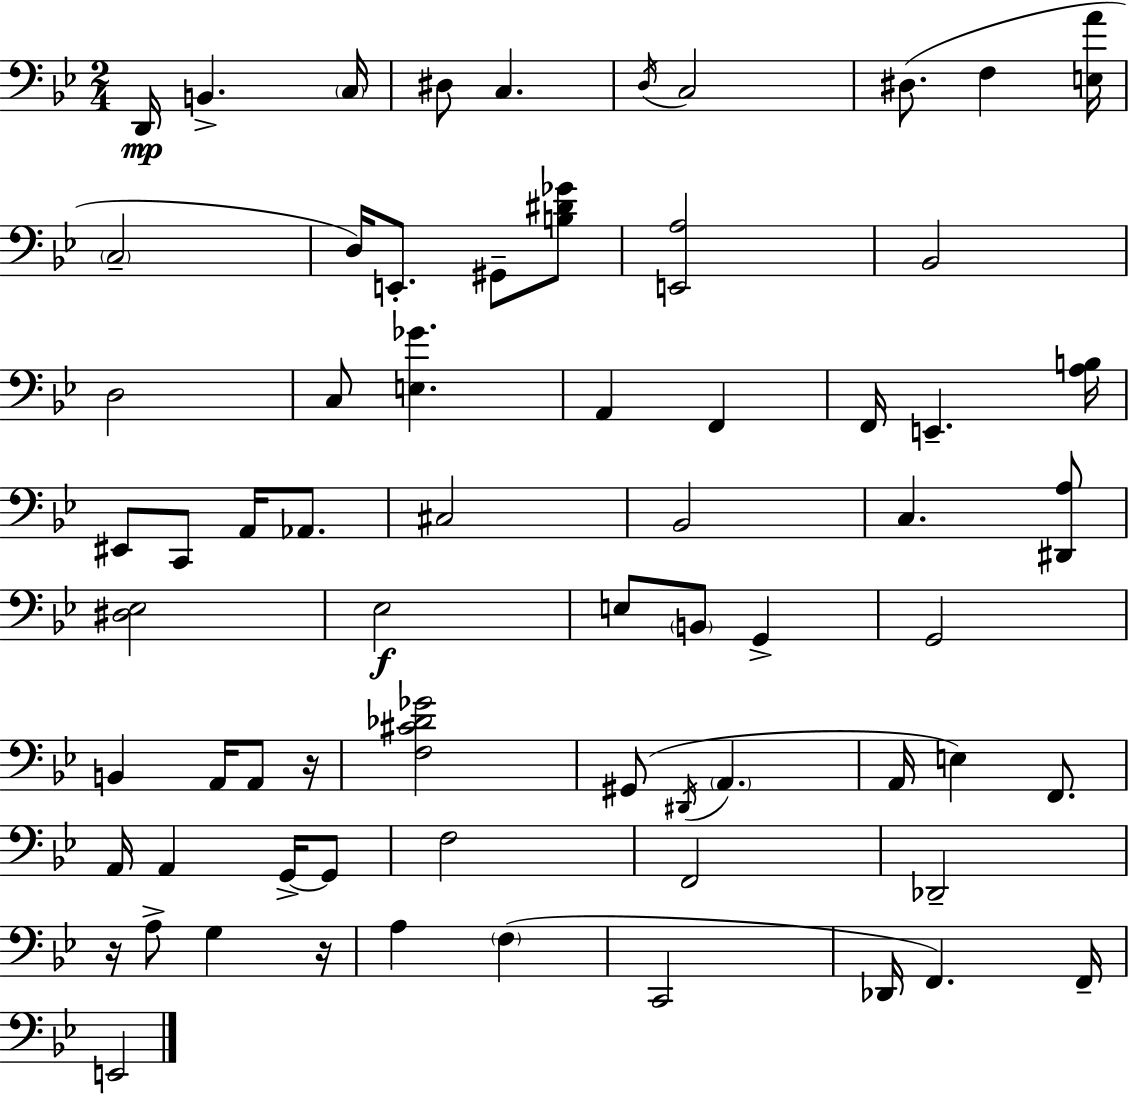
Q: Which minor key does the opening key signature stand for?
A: G minor